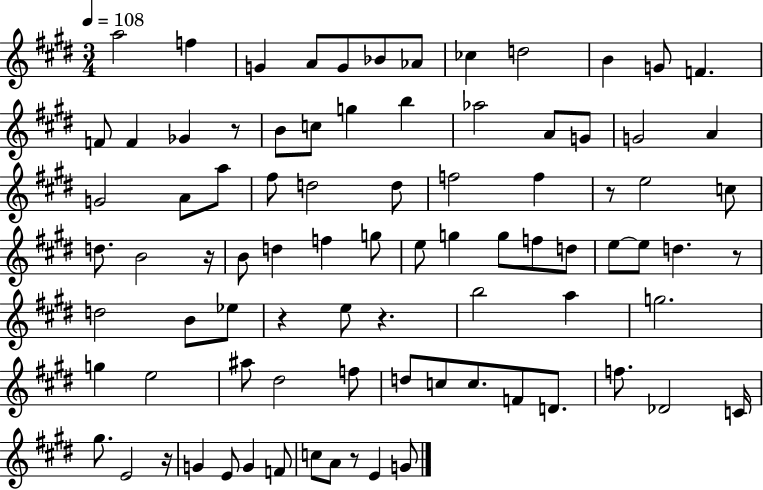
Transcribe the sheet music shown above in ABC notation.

X:1
T:
M:3/4
L:1/8
Q:1/4=108
K:E
a4 =f2 | =G2 A =G _B _A | _c2 =d4 | B2 =G =F3 |
=F =F2 _G2 z | B =c =g2 b2 | _a4 =A =G | =G4 A2 |
=G4 A a | f =d4 =d | =f4 =f2 | z e4 =c |
=d3/2 B4 z/2 | B =d2 =f2 =g | e =g2 =g =f =d | e- e =d3 z |
=d4 B _e | z2 e z3 | b4 a2 | =g6 |
=g2 e4 | ^a d4 =f | =d =c =c3/2 =F =D3/2 | =f3/2 _D4 =C/2 |
g3/2 E4 z/2 | =G2 E =G2 =F | =c A z E2 =G |]